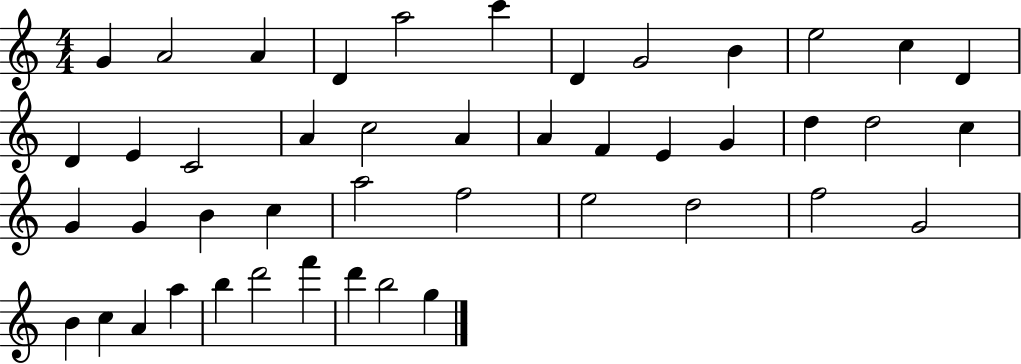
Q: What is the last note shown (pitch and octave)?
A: G5